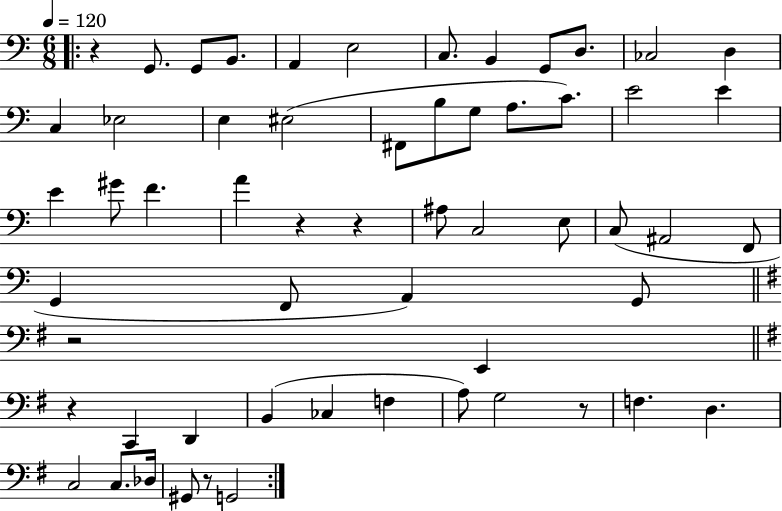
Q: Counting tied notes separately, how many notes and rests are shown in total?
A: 58